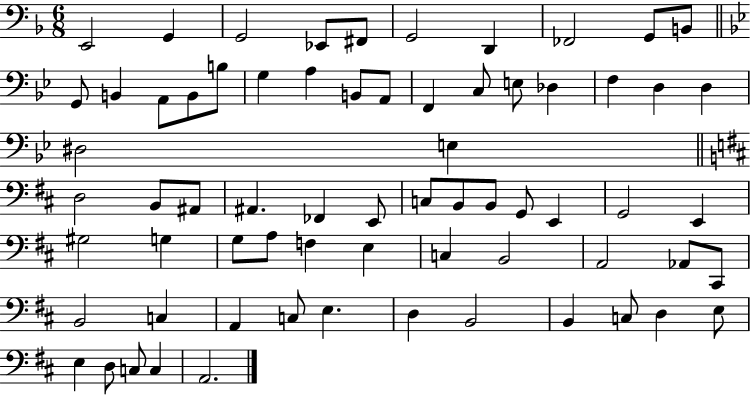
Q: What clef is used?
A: bass